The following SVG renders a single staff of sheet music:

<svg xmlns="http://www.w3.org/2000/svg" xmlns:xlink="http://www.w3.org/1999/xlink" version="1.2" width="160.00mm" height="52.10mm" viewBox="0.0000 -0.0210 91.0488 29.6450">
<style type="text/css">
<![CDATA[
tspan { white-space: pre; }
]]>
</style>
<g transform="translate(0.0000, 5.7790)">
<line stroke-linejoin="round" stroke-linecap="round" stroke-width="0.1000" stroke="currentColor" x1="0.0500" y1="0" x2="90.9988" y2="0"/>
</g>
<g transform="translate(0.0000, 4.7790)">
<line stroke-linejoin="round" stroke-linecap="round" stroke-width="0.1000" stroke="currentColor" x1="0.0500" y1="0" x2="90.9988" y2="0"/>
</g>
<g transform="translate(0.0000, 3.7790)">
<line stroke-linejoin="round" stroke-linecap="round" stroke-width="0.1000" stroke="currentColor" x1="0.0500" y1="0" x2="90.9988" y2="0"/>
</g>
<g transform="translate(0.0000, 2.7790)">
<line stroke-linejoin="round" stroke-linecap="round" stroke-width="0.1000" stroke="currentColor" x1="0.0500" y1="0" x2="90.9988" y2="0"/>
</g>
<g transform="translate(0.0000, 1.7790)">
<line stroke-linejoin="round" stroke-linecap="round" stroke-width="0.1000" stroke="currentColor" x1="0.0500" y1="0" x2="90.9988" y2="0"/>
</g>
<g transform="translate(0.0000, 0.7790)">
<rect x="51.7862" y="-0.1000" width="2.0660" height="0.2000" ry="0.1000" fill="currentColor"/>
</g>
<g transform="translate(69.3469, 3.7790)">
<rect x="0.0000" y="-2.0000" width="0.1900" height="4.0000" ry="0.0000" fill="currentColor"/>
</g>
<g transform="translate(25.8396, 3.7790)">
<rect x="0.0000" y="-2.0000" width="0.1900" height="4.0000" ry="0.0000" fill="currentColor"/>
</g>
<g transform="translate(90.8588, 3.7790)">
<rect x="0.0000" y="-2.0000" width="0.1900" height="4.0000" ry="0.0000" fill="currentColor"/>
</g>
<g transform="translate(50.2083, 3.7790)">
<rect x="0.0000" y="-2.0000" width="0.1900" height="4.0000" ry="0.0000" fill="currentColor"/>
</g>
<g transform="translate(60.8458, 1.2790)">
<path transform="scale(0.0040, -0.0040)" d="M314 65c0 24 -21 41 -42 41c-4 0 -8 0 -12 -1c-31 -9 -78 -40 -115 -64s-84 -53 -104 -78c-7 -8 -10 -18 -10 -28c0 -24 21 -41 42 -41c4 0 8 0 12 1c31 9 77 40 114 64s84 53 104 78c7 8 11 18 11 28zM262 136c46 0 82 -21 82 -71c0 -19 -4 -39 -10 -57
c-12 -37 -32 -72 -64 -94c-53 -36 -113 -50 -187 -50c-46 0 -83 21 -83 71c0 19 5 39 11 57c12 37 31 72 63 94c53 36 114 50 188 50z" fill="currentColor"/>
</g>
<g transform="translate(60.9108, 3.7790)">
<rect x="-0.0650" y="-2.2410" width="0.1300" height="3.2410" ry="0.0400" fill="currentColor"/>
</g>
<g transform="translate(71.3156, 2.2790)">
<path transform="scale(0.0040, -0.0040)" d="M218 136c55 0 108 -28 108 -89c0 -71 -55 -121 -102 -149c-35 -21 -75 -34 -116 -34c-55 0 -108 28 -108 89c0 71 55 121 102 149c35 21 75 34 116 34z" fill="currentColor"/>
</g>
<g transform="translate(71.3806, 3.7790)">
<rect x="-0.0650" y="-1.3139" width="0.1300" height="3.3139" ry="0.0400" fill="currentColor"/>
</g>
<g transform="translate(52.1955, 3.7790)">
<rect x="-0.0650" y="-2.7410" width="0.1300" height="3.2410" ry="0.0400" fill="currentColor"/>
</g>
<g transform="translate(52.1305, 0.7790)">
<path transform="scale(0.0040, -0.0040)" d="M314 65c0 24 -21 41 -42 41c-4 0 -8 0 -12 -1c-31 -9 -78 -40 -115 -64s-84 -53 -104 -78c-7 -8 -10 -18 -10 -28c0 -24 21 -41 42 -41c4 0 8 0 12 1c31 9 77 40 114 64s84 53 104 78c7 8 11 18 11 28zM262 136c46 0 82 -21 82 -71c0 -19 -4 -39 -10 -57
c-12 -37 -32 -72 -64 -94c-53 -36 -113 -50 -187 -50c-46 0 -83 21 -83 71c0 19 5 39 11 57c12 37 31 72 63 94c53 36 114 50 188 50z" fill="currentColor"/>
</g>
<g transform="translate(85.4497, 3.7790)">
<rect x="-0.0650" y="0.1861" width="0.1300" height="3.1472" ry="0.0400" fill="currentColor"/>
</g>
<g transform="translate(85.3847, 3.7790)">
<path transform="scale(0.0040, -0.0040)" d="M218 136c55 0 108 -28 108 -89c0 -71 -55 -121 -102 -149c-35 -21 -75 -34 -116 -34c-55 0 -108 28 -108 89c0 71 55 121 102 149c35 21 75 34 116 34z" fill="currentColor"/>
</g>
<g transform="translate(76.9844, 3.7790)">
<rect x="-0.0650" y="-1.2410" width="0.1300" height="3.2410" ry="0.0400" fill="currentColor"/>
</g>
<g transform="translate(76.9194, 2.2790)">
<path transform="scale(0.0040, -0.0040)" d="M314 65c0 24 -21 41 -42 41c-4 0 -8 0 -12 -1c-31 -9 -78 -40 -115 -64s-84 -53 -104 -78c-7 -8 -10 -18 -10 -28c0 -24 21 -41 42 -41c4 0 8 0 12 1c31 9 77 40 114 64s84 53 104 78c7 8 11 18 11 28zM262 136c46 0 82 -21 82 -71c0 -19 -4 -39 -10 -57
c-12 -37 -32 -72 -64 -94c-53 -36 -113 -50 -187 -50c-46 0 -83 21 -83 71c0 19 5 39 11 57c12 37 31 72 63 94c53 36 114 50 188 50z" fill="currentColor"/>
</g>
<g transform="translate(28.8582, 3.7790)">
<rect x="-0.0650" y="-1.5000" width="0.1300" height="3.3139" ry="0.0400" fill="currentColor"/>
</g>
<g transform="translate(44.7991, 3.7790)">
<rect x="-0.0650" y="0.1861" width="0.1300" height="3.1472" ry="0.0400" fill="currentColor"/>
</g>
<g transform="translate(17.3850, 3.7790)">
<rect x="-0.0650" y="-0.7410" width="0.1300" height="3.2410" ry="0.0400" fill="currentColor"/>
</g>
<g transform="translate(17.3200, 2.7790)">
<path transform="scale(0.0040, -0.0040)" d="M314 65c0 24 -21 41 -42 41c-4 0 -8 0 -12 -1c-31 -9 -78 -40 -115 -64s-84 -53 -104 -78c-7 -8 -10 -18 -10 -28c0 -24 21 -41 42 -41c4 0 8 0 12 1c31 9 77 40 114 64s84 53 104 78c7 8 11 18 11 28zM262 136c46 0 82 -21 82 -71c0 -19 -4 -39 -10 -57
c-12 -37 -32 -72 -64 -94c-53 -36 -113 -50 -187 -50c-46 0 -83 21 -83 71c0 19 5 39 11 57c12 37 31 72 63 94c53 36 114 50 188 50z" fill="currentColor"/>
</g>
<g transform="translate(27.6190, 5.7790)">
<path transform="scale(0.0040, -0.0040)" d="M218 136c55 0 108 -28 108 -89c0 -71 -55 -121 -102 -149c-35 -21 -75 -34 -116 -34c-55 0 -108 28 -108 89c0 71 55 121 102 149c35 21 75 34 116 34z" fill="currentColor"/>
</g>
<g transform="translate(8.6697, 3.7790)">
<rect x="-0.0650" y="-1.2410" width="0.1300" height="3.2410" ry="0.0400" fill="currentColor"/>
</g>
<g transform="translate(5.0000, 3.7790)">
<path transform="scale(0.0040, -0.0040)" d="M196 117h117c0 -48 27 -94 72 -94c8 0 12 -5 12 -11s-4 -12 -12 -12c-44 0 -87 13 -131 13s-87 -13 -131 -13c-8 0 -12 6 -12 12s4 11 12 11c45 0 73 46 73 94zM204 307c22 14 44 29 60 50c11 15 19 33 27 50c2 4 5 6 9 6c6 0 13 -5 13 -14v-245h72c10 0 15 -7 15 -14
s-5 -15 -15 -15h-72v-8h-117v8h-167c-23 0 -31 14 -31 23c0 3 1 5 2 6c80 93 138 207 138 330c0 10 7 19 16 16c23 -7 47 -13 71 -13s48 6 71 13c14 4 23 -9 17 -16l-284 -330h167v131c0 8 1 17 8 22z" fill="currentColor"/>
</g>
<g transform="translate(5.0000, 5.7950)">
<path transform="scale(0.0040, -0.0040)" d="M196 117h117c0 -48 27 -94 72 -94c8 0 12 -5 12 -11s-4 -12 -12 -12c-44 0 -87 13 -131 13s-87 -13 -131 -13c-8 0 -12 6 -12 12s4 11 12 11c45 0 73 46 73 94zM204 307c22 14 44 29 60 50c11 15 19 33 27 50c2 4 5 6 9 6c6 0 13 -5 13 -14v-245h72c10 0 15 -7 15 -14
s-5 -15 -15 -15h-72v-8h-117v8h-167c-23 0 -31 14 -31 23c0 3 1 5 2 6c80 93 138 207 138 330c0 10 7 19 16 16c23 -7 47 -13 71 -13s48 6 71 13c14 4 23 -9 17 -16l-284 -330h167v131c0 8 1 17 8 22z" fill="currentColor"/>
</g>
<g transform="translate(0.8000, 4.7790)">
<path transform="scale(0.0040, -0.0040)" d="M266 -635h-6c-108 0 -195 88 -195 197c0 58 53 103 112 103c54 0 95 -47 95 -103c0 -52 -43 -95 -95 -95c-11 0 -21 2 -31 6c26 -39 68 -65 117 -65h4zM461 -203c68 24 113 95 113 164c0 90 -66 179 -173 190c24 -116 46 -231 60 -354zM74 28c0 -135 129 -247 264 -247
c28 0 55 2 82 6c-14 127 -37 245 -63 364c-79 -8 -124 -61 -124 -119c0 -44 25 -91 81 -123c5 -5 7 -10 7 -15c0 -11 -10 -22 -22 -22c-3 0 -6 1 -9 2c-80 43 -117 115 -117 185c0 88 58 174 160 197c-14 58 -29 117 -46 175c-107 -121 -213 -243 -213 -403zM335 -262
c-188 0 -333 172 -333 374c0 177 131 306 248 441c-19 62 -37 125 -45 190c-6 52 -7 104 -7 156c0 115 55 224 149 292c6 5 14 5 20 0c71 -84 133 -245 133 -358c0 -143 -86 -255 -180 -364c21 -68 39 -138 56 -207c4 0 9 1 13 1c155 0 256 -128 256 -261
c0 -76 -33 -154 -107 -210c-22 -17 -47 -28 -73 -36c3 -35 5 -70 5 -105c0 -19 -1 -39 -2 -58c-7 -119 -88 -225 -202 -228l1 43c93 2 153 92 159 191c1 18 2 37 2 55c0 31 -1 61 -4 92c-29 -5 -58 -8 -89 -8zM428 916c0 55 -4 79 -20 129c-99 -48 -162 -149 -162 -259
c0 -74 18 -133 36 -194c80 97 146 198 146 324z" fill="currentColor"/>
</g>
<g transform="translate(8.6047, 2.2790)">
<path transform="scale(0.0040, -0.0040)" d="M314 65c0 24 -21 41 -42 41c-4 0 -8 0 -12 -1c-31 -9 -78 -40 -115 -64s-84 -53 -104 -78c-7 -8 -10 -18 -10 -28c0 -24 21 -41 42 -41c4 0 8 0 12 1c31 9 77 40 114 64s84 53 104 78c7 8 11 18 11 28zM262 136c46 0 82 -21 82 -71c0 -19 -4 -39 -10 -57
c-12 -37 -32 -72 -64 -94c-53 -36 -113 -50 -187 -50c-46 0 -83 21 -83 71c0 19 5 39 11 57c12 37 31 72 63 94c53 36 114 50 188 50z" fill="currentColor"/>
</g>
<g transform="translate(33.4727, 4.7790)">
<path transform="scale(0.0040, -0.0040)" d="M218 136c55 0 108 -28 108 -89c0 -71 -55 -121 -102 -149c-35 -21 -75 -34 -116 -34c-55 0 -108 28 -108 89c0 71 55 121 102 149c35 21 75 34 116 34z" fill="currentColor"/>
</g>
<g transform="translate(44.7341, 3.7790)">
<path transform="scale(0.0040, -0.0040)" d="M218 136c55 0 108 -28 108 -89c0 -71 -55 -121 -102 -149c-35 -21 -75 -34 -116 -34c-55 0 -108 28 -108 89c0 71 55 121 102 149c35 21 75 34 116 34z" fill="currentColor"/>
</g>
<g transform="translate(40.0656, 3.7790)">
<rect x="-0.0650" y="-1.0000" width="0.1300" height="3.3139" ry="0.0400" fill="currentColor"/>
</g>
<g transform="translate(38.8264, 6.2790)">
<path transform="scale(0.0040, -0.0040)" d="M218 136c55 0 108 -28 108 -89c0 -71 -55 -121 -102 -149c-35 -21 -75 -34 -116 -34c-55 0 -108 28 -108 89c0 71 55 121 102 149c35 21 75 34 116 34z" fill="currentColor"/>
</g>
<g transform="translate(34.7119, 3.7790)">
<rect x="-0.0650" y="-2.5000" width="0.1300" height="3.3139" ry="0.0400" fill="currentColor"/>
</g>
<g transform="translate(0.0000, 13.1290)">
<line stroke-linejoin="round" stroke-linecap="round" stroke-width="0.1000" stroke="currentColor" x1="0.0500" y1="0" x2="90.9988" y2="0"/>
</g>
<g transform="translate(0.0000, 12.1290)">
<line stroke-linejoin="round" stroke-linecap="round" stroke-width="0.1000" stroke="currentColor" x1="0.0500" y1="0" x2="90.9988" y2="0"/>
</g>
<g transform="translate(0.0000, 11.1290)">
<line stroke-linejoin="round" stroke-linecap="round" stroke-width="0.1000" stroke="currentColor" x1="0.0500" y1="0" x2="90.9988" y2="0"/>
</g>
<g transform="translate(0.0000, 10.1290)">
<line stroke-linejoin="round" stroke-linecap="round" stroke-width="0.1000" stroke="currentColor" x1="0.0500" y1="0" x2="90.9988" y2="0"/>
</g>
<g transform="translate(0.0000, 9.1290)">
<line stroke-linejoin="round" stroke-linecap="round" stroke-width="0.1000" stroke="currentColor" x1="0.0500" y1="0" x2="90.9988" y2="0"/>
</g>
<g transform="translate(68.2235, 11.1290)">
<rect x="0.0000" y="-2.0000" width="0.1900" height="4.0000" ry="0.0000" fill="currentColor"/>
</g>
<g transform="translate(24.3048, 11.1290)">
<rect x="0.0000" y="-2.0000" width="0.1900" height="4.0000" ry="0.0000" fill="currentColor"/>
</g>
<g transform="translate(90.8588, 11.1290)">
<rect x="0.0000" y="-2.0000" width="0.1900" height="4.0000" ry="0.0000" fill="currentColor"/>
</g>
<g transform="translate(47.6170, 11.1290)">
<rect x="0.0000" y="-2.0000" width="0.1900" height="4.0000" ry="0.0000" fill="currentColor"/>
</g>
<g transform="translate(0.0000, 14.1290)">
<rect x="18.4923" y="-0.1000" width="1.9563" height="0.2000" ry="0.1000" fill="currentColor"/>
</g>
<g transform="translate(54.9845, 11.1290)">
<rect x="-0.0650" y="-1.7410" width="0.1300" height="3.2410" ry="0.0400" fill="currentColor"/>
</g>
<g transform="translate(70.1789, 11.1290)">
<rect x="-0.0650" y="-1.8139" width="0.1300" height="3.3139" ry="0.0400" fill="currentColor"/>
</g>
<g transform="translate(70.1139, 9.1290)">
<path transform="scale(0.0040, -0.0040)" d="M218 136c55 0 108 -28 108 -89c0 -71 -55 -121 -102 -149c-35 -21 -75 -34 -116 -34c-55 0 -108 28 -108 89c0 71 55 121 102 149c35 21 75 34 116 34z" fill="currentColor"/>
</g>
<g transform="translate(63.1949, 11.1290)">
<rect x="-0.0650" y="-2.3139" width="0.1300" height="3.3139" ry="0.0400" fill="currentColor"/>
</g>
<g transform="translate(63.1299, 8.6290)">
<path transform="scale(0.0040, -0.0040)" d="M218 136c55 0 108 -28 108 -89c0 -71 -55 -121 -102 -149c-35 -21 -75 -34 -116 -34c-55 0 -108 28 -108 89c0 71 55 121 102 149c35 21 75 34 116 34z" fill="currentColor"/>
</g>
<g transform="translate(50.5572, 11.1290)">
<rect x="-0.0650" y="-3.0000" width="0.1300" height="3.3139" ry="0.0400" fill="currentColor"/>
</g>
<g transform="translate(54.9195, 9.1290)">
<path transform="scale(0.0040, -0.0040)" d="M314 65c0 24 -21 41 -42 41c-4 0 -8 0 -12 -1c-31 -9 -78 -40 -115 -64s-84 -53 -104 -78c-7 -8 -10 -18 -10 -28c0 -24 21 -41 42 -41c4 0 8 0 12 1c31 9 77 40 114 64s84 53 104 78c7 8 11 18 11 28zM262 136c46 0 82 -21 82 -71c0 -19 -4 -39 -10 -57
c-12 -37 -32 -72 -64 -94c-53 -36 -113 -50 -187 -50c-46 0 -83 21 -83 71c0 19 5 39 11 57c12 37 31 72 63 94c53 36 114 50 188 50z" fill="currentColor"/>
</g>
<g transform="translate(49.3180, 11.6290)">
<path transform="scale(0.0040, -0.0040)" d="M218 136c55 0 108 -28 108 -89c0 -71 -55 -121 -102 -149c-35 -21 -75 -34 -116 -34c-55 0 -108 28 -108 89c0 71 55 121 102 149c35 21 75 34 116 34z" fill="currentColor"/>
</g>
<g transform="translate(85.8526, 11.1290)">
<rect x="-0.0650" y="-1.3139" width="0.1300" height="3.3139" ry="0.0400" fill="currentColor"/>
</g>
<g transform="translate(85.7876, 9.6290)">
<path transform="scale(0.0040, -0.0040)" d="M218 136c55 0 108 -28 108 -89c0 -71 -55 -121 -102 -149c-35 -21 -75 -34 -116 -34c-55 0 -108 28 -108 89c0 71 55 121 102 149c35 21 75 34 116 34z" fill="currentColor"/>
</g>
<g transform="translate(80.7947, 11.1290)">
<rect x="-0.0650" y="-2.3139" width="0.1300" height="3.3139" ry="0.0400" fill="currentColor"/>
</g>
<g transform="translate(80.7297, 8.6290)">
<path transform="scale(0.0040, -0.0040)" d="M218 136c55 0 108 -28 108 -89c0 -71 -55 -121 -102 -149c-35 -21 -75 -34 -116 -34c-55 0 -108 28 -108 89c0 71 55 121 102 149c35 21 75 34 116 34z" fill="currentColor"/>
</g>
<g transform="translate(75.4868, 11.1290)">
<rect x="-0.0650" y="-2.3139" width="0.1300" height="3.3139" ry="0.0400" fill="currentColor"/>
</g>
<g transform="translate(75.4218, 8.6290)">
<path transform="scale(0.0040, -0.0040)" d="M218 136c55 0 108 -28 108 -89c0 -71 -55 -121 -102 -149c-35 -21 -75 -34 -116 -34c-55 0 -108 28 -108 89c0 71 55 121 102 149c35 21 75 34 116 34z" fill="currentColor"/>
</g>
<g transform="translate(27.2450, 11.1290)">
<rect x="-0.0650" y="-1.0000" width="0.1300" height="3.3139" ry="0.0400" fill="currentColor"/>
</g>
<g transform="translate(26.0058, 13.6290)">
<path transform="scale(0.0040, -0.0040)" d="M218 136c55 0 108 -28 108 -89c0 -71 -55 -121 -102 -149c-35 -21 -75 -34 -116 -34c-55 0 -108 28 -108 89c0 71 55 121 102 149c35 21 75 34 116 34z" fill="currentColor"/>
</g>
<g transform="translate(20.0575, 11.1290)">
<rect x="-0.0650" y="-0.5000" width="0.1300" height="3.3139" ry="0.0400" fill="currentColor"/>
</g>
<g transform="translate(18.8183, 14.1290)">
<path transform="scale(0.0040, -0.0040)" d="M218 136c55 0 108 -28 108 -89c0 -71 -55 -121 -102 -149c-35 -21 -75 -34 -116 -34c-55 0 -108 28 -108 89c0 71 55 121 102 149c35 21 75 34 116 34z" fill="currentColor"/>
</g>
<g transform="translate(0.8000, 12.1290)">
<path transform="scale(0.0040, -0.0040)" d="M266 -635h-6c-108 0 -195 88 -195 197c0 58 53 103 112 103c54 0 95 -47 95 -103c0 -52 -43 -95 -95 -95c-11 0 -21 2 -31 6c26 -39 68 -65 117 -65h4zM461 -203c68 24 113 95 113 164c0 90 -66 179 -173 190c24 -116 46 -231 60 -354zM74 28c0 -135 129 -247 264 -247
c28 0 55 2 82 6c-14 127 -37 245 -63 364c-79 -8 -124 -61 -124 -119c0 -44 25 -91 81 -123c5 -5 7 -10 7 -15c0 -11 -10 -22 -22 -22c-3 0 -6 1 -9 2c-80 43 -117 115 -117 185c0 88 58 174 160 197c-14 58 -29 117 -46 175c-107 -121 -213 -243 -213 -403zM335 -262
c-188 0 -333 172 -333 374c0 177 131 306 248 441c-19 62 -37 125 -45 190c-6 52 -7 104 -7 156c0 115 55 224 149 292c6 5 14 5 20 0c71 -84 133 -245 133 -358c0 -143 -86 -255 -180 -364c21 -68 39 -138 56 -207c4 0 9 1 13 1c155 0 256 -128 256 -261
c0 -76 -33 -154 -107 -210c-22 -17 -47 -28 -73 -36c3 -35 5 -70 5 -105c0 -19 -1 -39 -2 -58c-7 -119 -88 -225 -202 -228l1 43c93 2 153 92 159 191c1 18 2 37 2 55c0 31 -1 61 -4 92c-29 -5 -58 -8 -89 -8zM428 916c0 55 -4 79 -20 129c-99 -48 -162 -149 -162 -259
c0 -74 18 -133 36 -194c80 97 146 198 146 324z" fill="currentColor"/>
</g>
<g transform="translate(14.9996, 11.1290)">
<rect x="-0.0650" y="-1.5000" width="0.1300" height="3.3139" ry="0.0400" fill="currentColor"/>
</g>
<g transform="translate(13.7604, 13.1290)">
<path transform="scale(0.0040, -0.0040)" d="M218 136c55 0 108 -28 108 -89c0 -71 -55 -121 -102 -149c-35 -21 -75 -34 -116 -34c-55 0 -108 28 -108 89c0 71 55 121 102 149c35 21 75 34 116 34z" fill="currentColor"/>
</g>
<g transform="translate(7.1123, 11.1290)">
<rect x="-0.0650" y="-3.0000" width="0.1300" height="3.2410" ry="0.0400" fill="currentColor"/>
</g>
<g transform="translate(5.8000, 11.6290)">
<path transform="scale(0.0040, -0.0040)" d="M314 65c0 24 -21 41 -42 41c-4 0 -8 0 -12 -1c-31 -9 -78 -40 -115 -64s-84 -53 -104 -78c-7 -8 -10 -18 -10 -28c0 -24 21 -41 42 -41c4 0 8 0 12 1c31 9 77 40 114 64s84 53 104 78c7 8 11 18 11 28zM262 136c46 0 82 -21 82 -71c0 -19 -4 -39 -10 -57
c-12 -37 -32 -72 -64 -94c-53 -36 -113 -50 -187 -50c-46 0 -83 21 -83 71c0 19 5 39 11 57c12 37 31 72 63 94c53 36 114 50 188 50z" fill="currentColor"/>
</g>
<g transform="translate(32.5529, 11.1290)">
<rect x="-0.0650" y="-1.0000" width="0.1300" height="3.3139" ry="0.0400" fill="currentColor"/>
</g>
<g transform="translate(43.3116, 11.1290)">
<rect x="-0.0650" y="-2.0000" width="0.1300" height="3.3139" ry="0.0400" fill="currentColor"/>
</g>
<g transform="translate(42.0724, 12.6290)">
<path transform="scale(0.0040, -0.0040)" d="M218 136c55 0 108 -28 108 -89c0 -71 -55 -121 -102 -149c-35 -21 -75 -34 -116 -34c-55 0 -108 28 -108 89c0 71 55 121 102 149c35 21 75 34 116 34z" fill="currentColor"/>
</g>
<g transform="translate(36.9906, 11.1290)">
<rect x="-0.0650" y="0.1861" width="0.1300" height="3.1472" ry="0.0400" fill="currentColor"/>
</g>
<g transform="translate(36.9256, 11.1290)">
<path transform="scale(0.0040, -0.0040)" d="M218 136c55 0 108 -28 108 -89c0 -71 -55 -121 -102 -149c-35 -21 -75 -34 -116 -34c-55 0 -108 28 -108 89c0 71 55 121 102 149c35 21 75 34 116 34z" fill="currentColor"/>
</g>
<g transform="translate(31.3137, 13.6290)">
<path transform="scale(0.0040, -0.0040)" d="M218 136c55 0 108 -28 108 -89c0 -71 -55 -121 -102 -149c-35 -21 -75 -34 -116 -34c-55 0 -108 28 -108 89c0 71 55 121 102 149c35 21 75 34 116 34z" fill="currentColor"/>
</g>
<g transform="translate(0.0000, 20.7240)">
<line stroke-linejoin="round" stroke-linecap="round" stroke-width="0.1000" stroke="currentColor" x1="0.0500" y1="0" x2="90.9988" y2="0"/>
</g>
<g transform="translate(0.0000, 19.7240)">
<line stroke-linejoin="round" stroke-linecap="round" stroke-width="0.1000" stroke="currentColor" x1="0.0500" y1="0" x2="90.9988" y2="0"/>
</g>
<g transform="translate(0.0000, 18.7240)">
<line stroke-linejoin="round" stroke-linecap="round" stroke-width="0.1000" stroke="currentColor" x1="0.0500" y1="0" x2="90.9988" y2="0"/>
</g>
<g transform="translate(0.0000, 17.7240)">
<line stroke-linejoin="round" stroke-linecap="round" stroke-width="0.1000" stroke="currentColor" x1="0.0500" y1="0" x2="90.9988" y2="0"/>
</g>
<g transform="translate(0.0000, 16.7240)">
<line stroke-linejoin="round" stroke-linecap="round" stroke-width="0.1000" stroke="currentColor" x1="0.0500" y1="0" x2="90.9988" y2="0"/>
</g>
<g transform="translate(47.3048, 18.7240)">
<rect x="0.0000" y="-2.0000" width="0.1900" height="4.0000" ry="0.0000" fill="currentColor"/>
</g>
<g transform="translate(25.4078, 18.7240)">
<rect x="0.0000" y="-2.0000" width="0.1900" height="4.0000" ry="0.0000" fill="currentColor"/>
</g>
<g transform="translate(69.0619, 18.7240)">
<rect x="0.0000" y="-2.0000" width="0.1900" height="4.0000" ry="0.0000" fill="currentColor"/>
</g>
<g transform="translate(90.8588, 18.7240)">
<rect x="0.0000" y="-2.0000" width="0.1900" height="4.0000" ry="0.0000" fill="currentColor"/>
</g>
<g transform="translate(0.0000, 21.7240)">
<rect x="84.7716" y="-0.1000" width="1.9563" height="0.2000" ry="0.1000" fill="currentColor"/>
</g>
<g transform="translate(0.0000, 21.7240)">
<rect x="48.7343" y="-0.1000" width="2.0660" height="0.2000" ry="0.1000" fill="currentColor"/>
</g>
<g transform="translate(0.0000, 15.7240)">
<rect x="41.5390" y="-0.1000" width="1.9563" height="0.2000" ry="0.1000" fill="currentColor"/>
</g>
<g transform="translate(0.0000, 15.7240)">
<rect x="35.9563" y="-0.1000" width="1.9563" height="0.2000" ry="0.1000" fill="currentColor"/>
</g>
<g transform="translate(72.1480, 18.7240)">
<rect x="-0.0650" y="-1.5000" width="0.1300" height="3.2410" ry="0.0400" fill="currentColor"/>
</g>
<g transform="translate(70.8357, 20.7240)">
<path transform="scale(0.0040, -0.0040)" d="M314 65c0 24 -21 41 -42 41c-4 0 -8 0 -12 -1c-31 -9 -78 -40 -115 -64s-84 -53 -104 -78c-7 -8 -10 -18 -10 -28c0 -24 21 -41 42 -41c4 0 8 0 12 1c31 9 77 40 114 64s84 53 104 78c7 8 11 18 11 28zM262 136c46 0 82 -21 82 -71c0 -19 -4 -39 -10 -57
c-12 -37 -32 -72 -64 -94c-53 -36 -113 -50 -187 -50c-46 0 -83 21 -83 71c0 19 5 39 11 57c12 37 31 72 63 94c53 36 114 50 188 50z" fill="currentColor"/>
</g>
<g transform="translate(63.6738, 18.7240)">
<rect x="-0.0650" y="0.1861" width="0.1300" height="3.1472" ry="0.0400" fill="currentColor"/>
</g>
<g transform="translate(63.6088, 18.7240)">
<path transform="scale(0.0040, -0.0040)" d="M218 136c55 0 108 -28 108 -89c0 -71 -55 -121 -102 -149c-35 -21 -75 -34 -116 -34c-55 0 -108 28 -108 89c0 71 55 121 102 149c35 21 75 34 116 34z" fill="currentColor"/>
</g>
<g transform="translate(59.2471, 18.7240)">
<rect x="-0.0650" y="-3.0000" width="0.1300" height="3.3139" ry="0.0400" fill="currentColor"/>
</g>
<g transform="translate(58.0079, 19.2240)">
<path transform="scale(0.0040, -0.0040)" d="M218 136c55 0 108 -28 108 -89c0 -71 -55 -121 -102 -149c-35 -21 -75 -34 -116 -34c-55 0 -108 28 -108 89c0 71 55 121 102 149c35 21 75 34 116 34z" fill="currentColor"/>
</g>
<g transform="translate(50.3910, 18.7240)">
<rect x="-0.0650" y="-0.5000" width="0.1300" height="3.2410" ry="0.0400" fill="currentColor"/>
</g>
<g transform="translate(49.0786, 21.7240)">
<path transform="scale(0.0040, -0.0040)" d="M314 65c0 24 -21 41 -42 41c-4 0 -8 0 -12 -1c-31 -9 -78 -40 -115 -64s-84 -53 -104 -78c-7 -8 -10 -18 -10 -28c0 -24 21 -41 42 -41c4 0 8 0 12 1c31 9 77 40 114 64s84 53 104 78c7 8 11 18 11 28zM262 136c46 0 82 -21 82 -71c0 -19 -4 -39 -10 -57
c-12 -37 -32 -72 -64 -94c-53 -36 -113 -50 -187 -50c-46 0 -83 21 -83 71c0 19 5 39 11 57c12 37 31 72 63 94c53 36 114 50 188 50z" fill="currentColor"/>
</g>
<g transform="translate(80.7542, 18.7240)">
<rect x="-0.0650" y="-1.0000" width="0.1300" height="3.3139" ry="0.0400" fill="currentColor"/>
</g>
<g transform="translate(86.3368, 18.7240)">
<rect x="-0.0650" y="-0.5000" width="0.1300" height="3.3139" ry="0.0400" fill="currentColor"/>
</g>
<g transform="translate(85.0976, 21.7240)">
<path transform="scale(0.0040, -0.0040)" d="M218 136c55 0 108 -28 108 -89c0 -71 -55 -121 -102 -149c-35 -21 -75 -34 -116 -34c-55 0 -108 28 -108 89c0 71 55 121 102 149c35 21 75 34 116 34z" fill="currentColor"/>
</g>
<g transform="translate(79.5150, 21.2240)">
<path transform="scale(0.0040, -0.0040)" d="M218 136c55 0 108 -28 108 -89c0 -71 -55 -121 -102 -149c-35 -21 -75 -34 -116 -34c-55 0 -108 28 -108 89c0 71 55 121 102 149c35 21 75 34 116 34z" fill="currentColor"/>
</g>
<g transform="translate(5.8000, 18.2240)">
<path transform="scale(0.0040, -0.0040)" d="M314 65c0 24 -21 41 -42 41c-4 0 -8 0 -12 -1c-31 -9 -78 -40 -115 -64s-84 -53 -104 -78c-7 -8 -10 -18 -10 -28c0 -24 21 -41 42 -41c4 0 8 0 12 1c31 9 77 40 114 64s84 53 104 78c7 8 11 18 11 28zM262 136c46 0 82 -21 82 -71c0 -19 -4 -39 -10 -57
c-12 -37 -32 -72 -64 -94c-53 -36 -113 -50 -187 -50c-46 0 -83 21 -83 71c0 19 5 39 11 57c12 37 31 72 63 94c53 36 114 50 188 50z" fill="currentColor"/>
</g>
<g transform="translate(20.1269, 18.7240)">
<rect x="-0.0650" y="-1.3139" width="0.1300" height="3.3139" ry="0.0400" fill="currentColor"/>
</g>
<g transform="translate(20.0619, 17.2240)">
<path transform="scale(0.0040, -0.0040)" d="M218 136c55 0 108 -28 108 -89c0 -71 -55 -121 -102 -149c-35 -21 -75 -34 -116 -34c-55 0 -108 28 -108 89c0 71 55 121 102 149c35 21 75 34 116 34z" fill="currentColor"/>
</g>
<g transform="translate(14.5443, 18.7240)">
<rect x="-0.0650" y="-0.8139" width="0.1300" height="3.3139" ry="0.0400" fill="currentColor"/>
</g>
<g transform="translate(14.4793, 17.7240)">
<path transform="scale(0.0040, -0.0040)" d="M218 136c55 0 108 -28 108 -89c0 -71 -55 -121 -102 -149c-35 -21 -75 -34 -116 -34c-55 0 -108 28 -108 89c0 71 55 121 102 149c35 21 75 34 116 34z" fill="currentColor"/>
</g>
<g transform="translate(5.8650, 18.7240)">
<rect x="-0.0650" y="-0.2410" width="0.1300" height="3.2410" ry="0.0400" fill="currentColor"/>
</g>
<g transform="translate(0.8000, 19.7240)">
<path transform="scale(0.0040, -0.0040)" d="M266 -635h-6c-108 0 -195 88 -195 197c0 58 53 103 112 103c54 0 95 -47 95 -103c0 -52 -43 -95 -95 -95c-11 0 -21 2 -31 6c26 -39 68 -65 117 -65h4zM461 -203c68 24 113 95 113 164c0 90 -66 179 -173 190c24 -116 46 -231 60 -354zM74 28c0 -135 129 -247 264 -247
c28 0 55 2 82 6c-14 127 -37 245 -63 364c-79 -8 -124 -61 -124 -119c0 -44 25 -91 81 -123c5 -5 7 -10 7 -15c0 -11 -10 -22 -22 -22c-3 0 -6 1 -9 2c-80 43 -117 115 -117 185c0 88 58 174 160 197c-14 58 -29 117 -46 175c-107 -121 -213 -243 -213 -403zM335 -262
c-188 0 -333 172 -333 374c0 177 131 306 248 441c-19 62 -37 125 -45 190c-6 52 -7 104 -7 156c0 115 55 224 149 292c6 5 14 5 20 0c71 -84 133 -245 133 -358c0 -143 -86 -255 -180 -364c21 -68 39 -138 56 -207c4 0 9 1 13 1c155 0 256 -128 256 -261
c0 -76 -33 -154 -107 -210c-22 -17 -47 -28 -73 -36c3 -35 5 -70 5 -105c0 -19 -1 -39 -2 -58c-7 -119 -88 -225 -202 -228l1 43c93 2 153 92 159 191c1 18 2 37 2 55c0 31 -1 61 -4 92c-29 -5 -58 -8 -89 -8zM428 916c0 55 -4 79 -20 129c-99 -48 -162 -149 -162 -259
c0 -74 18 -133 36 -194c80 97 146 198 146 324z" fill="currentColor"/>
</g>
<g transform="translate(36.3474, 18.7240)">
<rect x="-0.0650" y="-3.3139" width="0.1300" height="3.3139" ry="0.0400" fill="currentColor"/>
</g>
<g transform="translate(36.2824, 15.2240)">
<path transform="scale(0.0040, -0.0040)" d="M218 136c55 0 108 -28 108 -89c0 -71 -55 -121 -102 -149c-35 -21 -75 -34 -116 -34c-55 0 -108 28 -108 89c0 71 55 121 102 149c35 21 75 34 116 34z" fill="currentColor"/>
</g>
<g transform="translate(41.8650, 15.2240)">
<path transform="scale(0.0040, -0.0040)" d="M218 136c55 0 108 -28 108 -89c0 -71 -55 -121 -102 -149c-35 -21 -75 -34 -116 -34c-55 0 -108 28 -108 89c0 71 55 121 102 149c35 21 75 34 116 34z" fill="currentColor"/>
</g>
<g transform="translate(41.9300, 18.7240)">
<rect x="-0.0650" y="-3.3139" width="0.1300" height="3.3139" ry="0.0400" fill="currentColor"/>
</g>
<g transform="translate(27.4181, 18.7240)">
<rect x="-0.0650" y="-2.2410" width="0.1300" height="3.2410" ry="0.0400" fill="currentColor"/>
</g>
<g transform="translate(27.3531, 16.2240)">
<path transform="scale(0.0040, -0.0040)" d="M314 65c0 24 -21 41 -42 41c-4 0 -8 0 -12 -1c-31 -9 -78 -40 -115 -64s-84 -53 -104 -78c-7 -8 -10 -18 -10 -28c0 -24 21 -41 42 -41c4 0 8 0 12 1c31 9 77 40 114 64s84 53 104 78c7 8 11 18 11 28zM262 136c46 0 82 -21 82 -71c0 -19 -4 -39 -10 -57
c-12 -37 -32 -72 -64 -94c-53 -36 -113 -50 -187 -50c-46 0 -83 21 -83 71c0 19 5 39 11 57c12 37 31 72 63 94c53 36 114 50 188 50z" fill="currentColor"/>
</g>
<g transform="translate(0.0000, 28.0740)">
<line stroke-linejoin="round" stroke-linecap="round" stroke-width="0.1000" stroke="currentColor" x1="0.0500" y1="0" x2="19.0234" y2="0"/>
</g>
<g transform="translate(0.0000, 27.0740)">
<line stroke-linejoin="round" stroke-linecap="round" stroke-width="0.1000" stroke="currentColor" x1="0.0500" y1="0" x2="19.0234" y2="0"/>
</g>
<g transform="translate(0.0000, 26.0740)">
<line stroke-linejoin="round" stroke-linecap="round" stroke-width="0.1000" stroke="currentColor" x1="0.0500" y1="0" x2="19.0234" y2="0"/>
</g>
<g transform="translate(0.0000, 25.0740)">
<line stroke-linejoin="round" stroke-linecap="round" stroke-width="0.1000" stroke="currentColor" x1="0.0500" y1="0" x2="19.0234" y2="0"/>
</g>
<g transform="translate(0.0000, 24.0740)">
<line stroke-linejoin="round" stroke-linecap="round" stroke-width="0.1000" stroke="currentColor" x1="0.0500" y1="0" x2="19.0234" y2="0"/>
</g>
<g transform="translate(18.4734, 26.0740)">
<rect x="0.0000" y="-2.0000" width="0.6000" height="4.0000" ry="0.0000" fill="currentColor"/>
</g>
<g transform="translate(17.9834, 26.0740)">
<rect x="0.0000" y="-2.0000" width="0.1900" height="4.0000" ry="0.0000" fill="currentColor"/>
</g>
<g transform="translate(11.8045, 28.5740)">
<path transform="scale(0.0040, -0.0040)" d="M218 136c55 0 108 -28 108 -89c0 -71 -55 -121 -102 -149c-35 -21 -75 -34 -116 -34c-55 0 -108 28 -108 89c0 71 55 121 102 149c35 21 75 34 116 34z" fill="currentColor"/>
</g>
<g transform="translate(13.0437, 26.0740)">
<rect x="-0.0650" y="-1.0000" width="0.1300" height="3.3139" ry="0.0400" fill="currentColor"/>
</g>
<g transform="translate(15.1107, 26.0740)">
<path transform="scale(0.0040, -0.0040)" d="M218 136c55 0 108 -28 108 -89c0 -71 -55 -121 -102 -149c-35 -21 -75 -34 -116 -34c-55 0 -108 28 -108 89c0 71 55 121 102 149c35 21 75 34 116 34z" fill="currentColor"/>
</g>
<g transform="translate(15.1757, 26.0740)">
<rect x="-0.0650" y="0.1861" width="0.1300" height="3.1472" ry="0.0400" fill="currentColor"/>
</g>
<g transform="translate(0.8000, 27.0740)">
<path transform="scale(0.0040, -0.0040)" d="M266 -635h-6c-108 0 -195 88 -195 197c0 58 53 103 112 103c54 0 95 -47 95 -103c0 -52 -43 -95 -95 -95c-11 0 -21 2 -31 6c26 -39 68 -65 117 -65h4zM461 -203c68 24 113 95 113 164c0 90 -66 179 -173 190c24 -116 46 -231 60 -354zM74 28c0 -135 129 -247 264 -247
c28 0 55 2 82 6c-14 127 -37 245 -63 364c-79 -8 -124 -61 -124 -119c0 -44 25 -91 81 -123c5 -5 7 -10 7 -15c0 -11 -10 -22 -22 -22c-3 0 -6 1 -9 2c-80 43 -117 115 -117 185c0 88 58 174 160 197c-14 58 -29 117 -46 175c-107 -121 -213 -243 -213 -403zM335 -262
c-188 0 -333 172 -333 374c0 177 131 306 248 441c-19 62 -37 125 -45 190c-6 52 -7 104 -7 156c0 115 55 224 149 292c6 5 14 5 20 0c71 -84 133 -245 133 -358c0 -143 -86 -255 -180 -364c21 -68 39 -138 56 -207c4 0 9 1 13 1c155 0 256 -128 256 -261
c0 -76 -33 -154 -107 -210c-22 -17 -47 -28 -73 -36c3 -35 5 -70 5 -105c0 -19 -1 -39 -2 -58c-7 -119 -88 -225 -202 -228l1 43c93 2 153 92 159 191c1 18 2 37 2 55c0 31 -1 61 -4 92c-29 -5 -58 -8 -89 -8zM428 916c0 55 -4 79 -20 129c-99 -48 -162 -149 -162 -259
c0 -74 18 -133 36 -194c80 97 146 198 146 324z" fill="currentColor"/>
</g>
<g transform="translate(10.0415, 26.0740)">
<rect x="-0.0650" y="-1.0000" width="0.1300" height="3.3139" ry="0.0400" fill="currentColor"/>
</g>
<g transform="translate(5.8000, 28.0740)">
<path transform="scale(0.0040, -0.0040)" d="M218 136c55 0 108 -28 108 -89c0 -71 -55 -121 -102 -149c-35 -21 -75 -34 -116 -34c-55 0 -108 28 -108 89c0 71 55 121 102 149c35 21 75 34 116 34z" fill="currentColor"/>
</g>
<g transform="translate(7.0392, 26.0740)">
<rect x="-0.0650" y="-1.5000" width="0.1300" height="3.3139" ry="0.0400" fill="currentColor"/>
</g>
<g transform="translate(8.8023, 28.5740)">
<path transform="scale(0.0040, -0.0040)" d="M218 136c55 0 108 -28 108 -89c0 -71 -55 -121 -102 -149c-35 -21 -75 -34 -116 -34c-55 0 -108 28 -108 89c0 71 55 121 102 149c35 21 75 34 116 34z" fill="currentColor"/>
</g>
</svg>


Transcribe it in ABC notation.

X:1
T:
M:4/4
L:1/8
K:C
e4 d4 | E2 G2 D2 B2 | a4 g4 | e2 e4 B2 |
A4 E2 C2 | D2 D2 B2 F2 | A2 f4 g2 | f2 g2 g2 e2 |
c4 d2 e2 | g4 b2 b2 | C4 A2 B2 | E4 D2 C2 |
E2 D2 D2 B2 |]